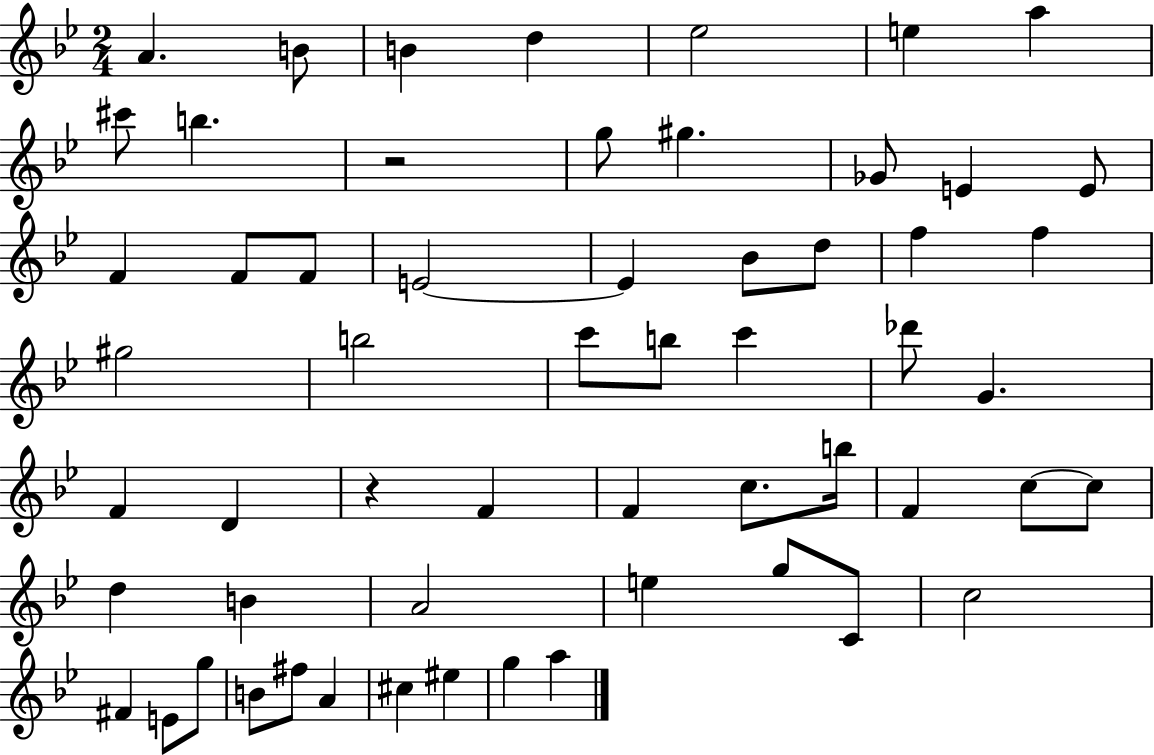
X:1
T:
M:2/4
L:1/8
K:Bb
A3 =B | =B2 d2 | e4 | =e2 a2 |
^c' =b3 | z4 | g ^g3 | _G =E2 =E |
F2 F F | =E4- | =E2 B d | f2 f2 |
^g4 | =b4 | c' =b c'2 | _d' G3 |
F2 D2 | z2 F2 | F2 c3/2 =b/2 | F2 c- c |
d2 =B2 | A4 | =e2 g C | c4 |
^F2 =E g | =B ^f A2 | ^c2 ^e2 | g2 a2 |]